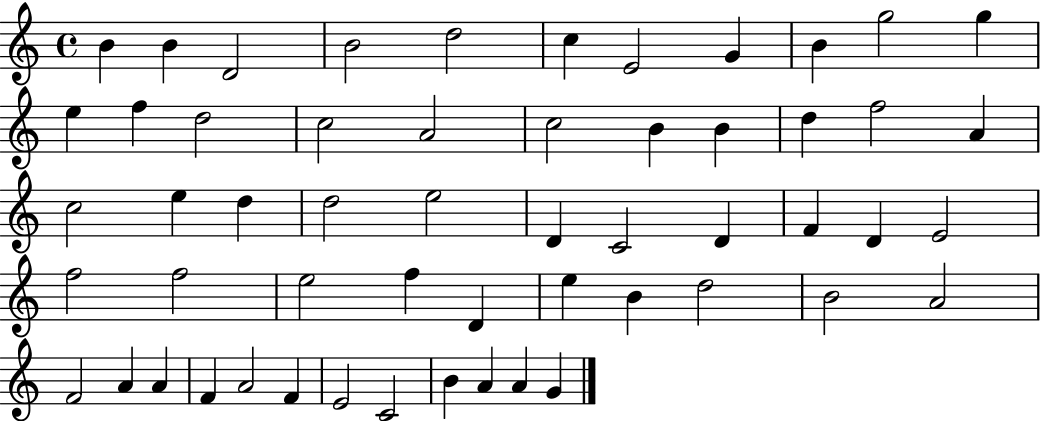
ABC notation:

X:1
T:
M:C
L:1/8
K:C
B2 B2 D4 | B4 d4 | c2 E4 G2 | B2 g4 g2 |
e2 f2 d4 | c4 A4 | c4 B2 B2 | d2 f4 A2 |
c4 e2 d2 | d4 e4 | D2 C4 D2 | F2 D2 E4 |
f4 f4 | e4 f2 D2 | e2 B2 d4 | B4 A4 |
F4 A2 A2 | F2 A4 F2 | E4 C4 | B2 A2 A2 G2 |]